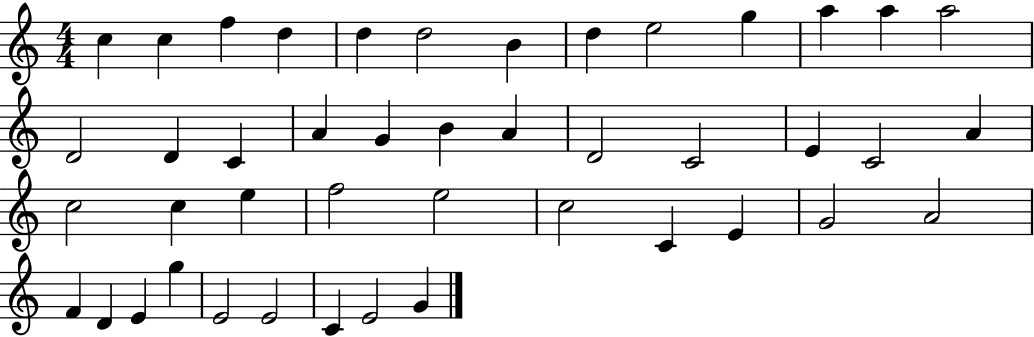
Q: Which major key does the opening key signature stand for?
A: C major